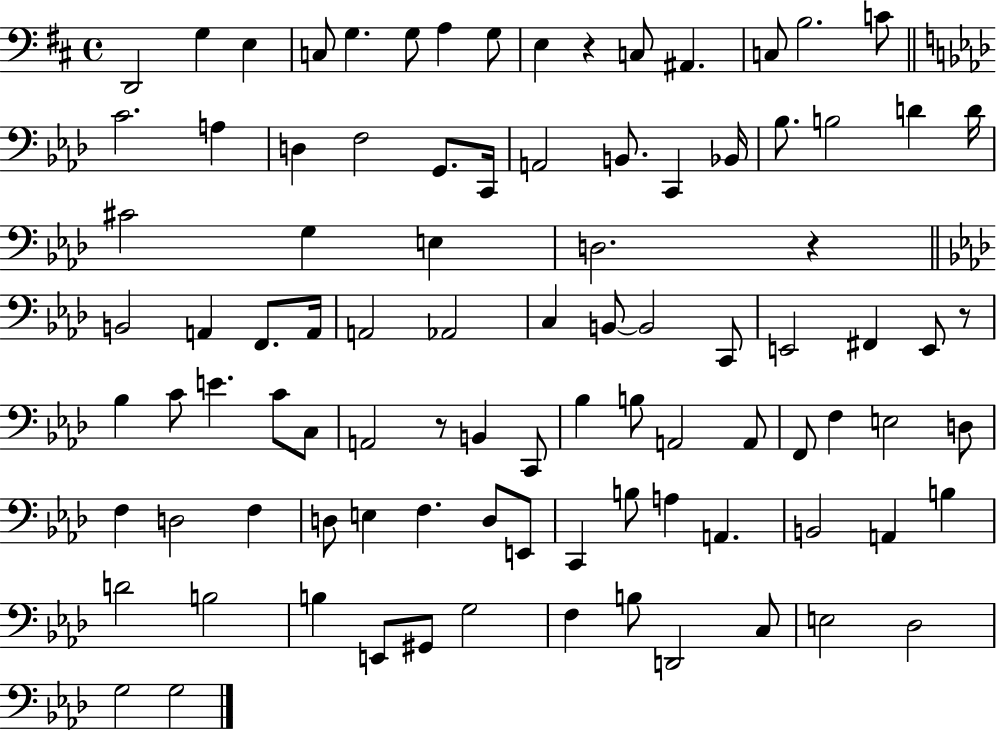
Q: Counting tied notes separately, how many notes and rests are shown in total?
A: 94